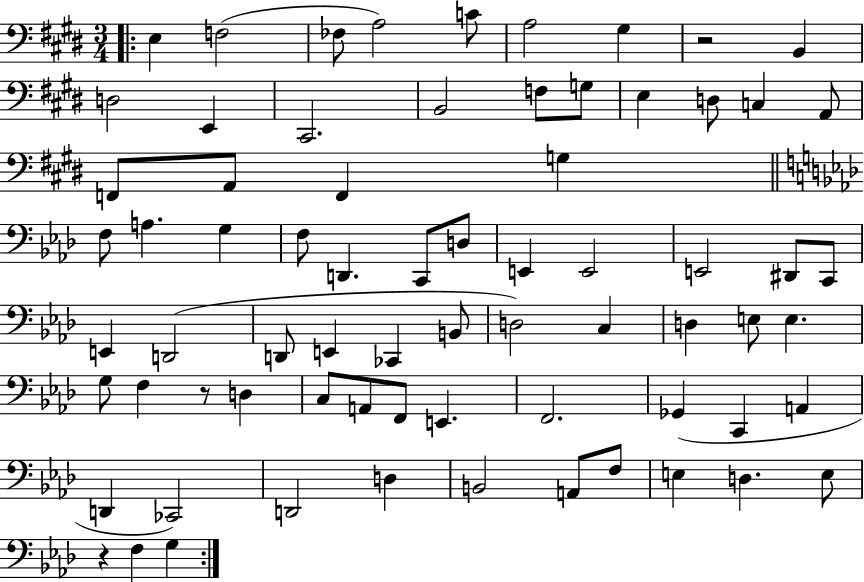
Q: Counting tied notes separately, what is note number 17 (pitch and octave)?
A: C3